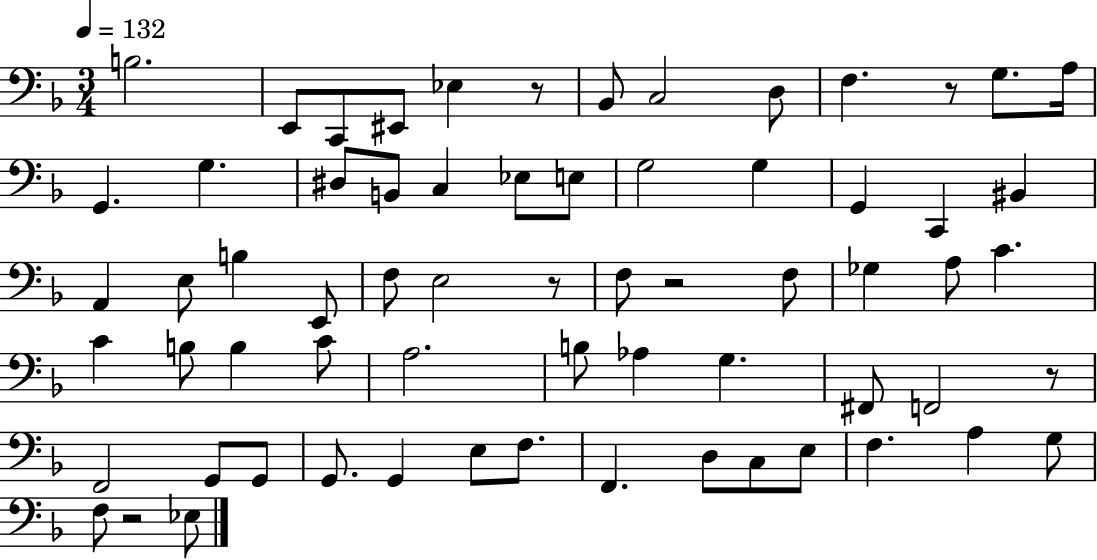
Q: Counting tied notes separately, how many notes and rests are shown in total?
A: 66